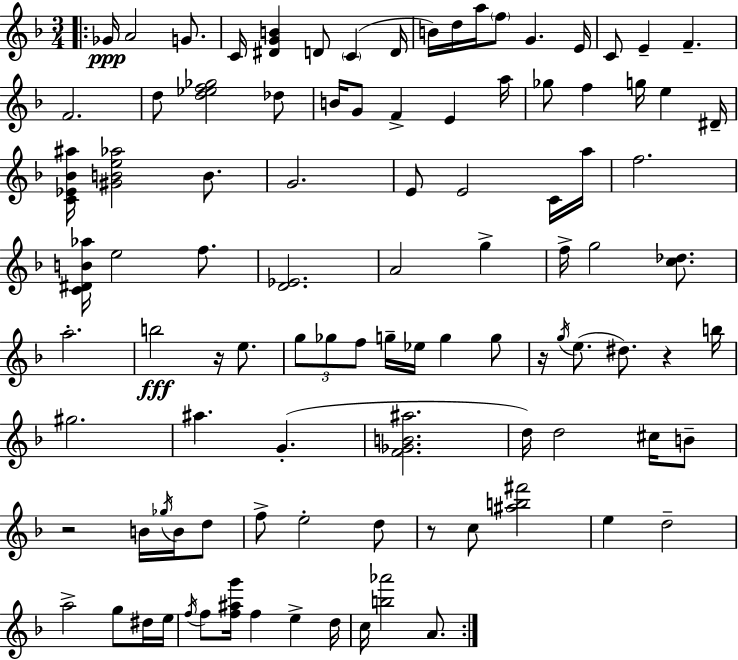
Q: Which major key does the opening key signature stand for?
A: F major